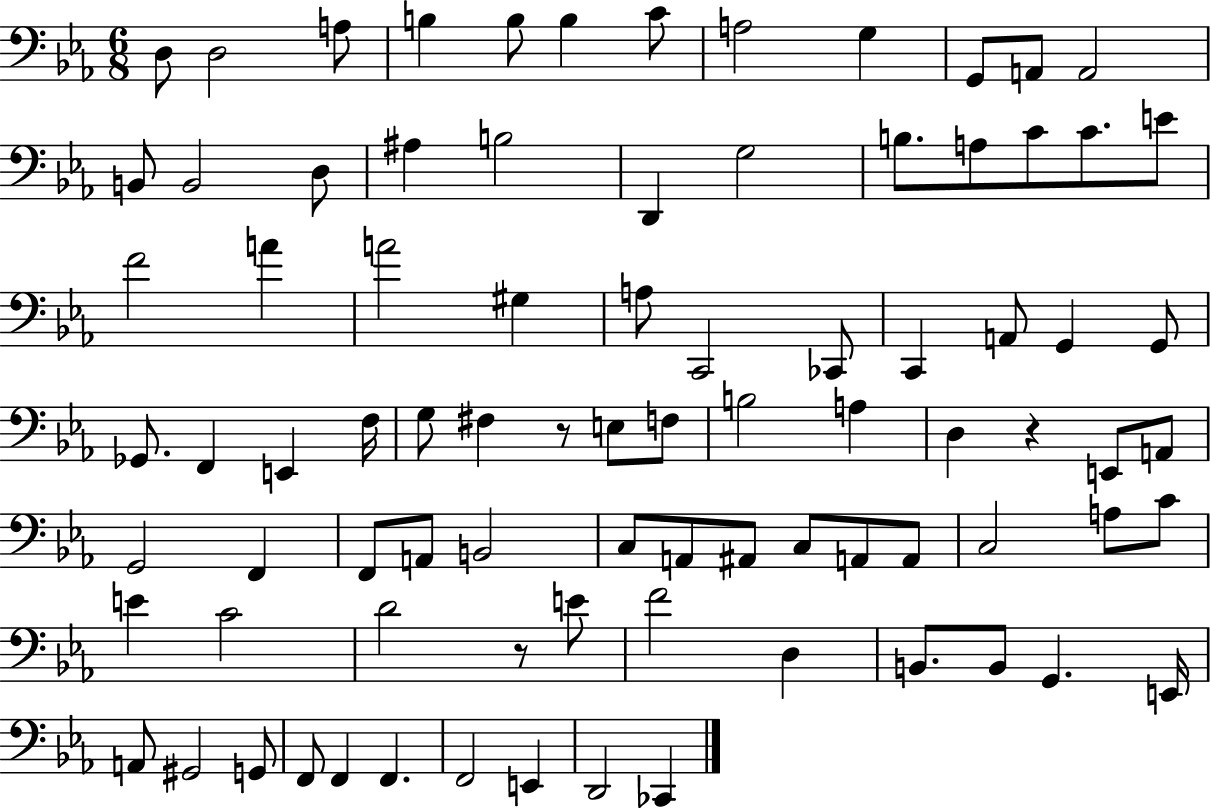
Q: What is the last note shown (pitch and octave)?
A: Cb2